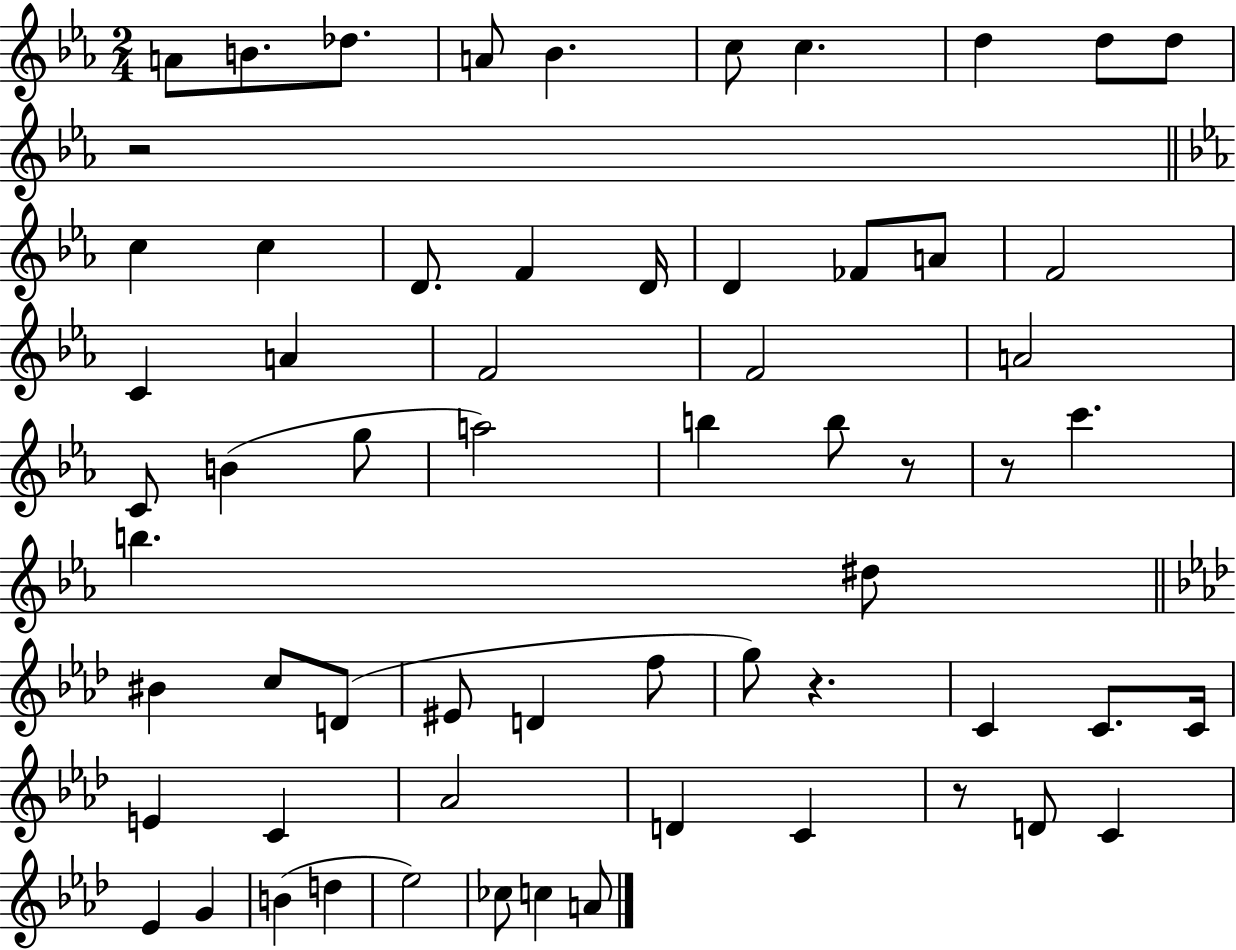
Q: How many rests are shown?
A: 5